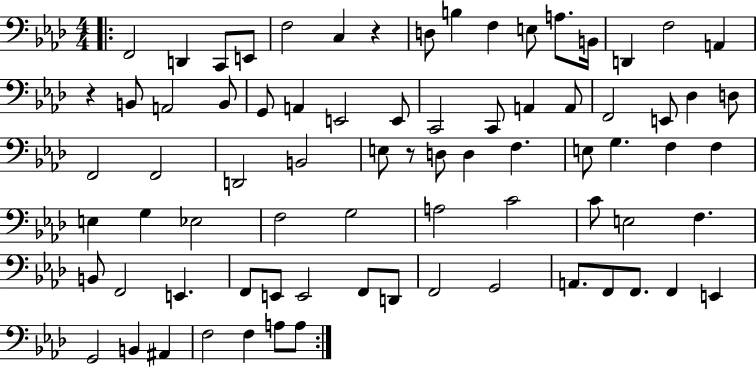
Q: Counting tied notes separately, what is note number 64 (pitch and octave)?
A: F2